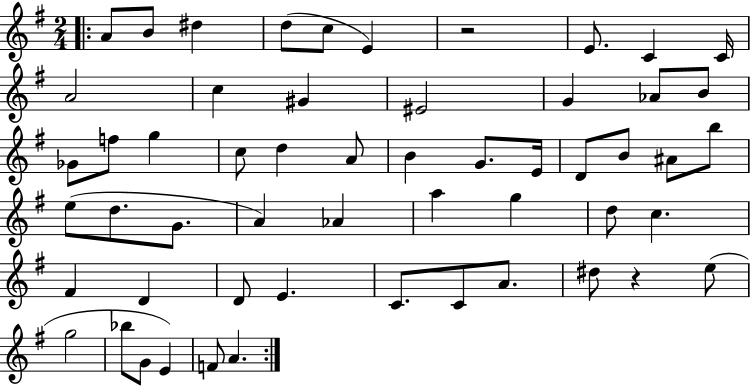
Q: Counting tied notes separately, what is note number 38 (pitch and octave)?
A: C5